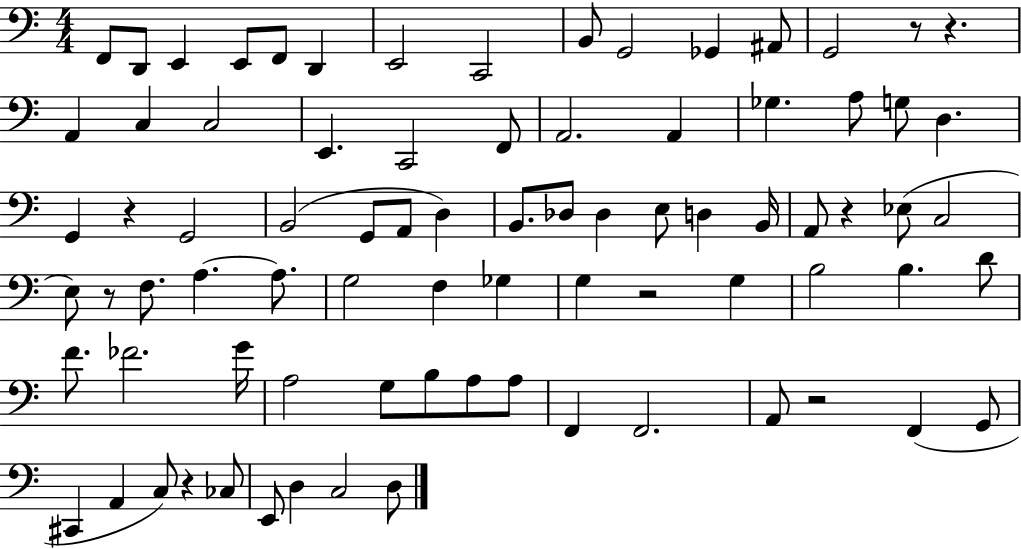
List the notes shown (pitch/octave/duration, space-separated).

F2/e D2/e E2/q E2/e F2/e D2/q E2/h C2/h B2/e G2/h Gb2/q A#2/e G2/h R/e R/q. A2/q C3/q C3/h E2/q. C2/h F2/e A2/h. A2/q Gb3/q. A3/e G3/e D3/q. G2/q R/q G2/h B2/h G2/e A2/e D3/q B2/e. Db3/e Db3/q E3/e D3/q B2/s A2/e R/q Eb3/e C3/h E3/e R/e F3/e. A3/q. A3/e. G3/h F3/q Gb3/q G3/q R/h G3/q B3/h B3/q. D4/e F4/e. Fb4/h. G4/s A3/h G3/e B3/e A3/e A3/e F2/q F2/h. A2/e R/h F2/q G2/e C#2/q A2/q C3/e R/q Cb3/e E2/e D3/q C3/h D3/e